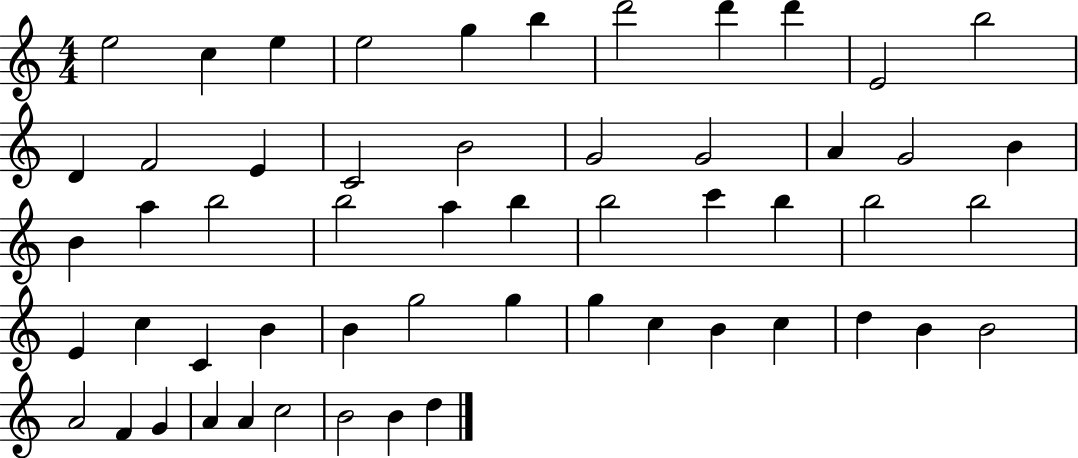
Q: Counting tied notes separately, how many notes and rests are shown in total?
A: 55